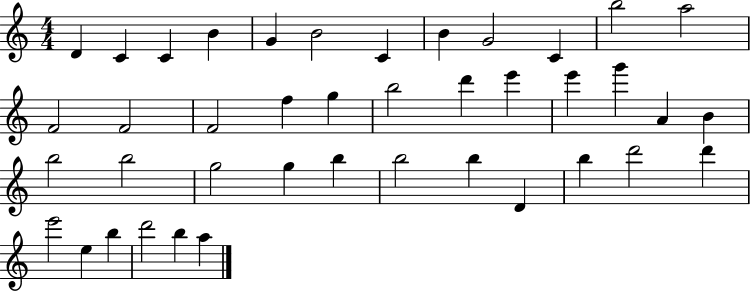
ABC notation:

X:1
T:
M:4/4
L:1/8
K:C
D2 C2 C2 B2 | G2 B4 C2 | B2 G4 C2 | b4 a4 |
F4 F4 | F4 f2 g2 | b4 d'2 e'2 | e'2 g'2 A2 B2 |
b4 b4 | g4 g2 b2 | b4 b2 D2 | b2 d'4 d'2 |
e'4 e2 b2 | d'4 b2 a2 |]